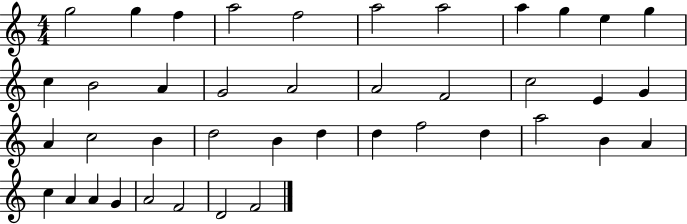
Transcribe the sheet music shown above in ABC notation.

X:1
T:
M:4/4
L:1/8
K:C
g4 g2 f2 | a4 f4 | a4 a4 | a2 g2 e2 g2 |
c2 B4 A2 | G4 A4 | A4 F4 | c4 E2 G2 |
A2 c4 B2 | d4 B2 d2 | d2 f4 d2 | a4 B2 A2 |
c2 A2 A2 G2 | A4 F4 | D4 F4 |]